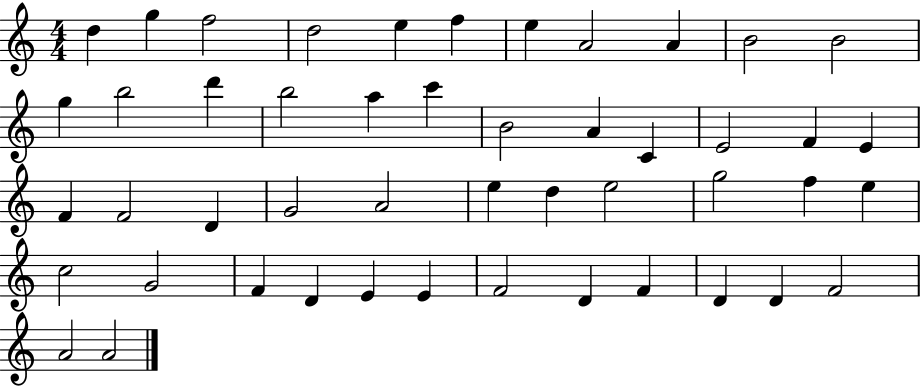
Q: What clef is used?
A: treble